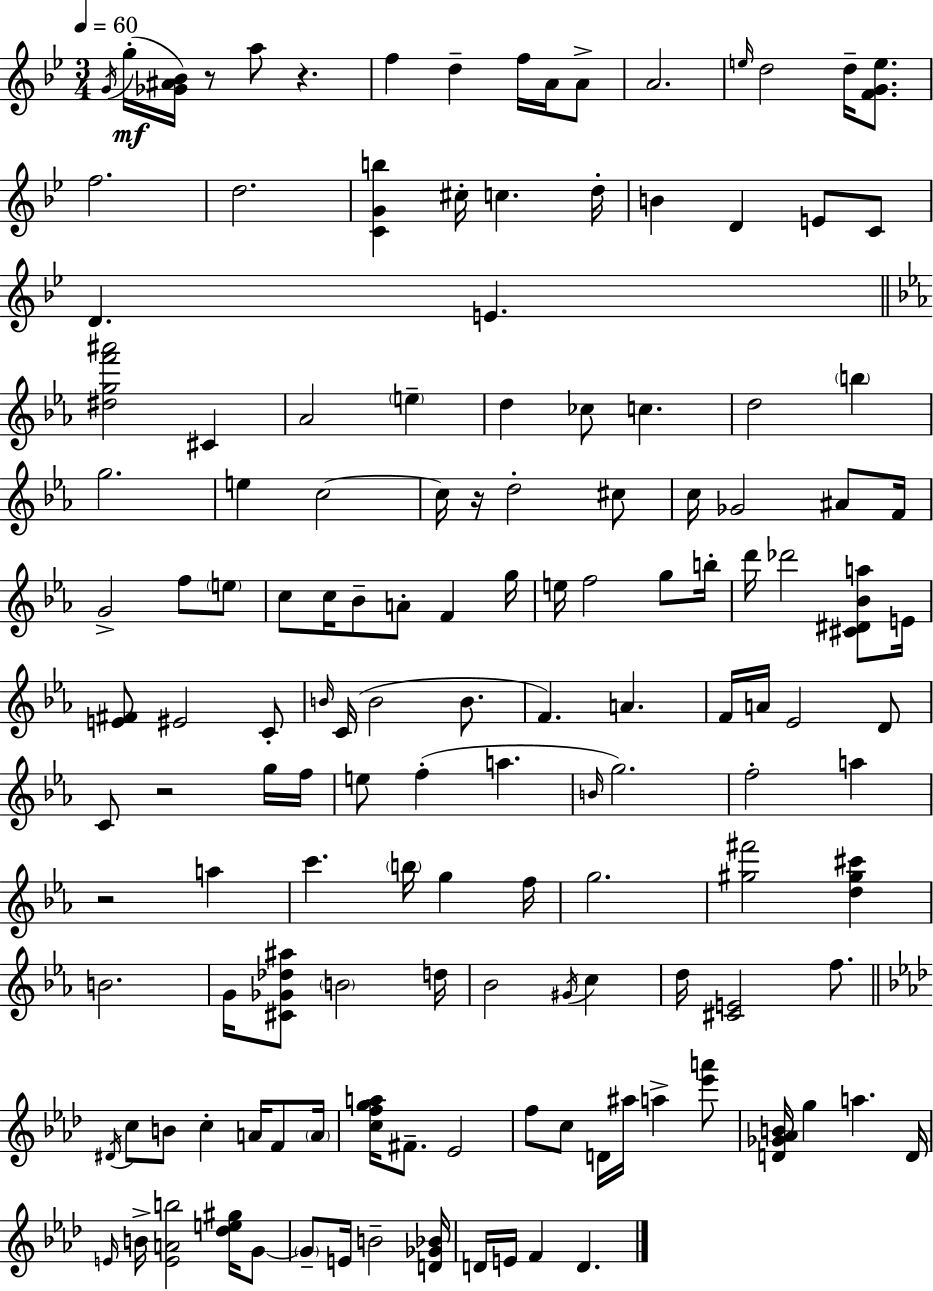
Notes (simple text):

{G4/s} G5/s [Gb4,A#4,Bb4]/s R/e A5/e R/q. F5/q D5/q F5/s A4/s A4/e A4/h. {E5/s} D5/h D5/s [F4,G4,E5]/e. F5/h. D5/h. [C4,G4,B5]/q C#5/s C5/q. D5/s B4/q D4/q E4/e C4/e D4/q. E4/q. [D#5,G5,F6,A#6]/h C#4/q Ab4/h E5/q D5/q Cb5/e C5/q. D5/h B5/q G5/h. E5/q C5/h C5/s R/s D5/h C#5/e C5/s Gb4/h A#4/e F4/s G4/h F5/e E5/e C5/e C5/s Bb4/e A4/e F4/q G5/s E5/s F5/h G5/e B5/s D6/s Db6/h [C#4,D#4,Bb4,A5]/e E4/s [E4,F#4]/e E#4/h C4/e {B4/s} C4/s B4/h B4/e. F4/q. A4/q. F4/s A4/s Eb4/h D4/e C4/e R/h G5/s F5/s E5/e F5/q A5/q. {B4/s} G5/h. F5/h A5/q R/h A5/q C6/q. B5/s G5/q F5/s G5/h. [G#5,F#6]/h [D5,G#5,C#6]/q B4/h. G4/s [C#4,Gb4,Db5,A#5]/e B4/h D5/s Bb4/h {G#4/s} C5/q D5/s [C#4,E4]/h F5/e. {D#4/s} C5/e B4/e C5/q A4/s F4/e A4/s [C5,F5,G5,A5]/s F#4/e. Eb4/h F5/e C5/e D4/s A#5/s A5/q [Eb6,A6]/e [D4,Gb4,Ab4,B4]/s G5/q A5/q. D4/s {E4/s} B4/s [E4,A4,B5]/h [Db5,E5,G#5]/s G4/e G4/e E4/s B4/h [D4,Gb4,Bb4]/s D4/s E4/s F4/q D4/q.